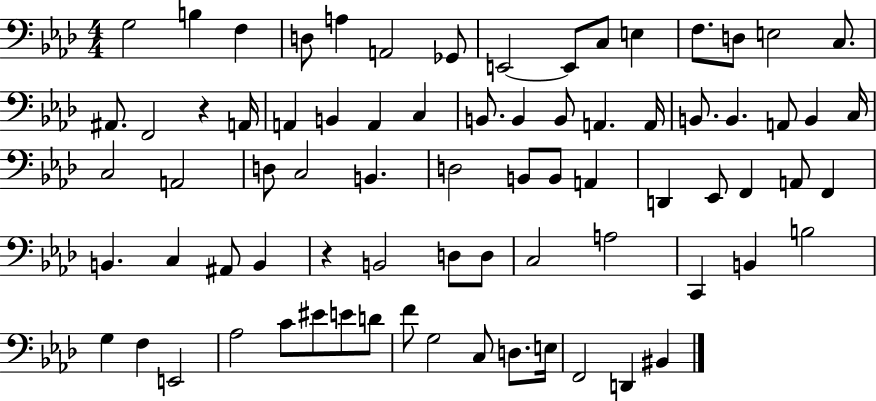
G3/h B3/q F3/q D3/e A3/q A2/h Gb2/e E2/h E2/e C3/e E3/q F3/e. D3/e E3/h C3/e. A#2/e. F2/h R/q A2/s A2/q B2/q A2/q C3/q B2/e. B2/q B2/e A2/q. A2/s B2/e. B2/q. A2/e B2/q C3/s C3/h A2/h D3/e C3/h B2/q. D3/h B2/e B2/e A2/q D2/q Eb2/e F2/q A2/e F2/q B2/q. C3/q A#2/e B2/q R/q B2/h D3/e D3/e C3/h A3/h C2/q B2/q B3/h G3/q F3/q E2/h Ab3/h C4/e E#4/e E4/e D4/e F4/e G3/h C3/e D3/e. E3/s F2/h D2/q B#2/q